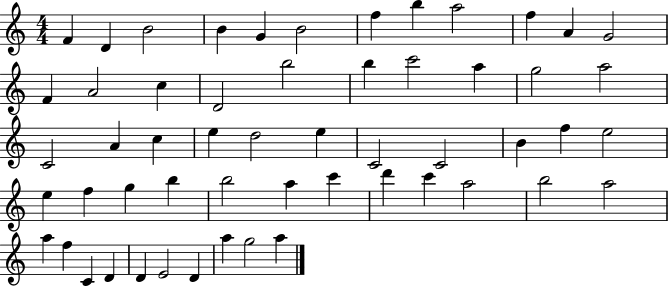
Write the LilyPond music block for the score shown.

{
  \clef treble
  \numericTimeSignature
  \time 4/4
  \key c \major
  f'4 d'4 b'2 | b'4 g'4 b'2 | f''4 b''4 a''2 | f''4 a'4 g'2 | \break f'4 a'2 c''4 | d'2 b''2 | b''4 c'''2 a''4 | g''2 a''2 | \break c'2 a'4 c''4 | e''4 d''2 e''4 | c'2 c'2 | b'4 f''4 e''2 | \break e''4 f''4 g''4 b''4 | b''2 a''4 c'''4 | d'''4 c'''4 a''2 | b''2 a''2 | \break a''4 f''4 c'4 d'4 | d'4 e'2 d'4 | a''4 g''2 a''4 | \bar "|."
}